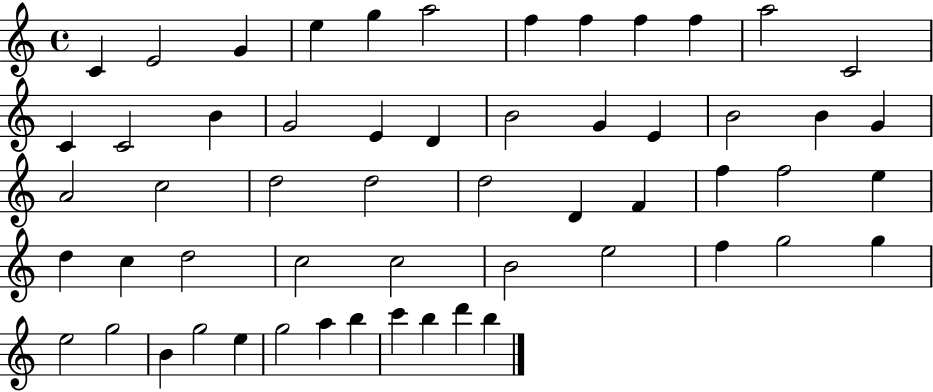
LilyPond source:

{
  \clef treble
  \time 4/4
  \defaultTimeSignature
  \key c \major
  c'4 e'2 g'4 | e''4 g''4 a''2 | f''4 f''4 f''4 f''4 | a''2 c'2 | \break c'4 c'2 b'4 | g'2 e'4 d'4 | b'2 g'4 e'4 | b'2 b'4 g'4 | \break a'2 c''2 | d''2 d''2 | d''2 d'4 f'4 | f''4 f''2 e''4 | \break d''4 c''4 d''2 | c''2 c''2 | b'2 e''2 | f''4 g''2 g''4 | \break e''2 g''2 | b'4 g''2 e''4 | g''2 a''4 b''4 | c'''4 b''4 d'''4 b''4 | \break \bar "|."
}